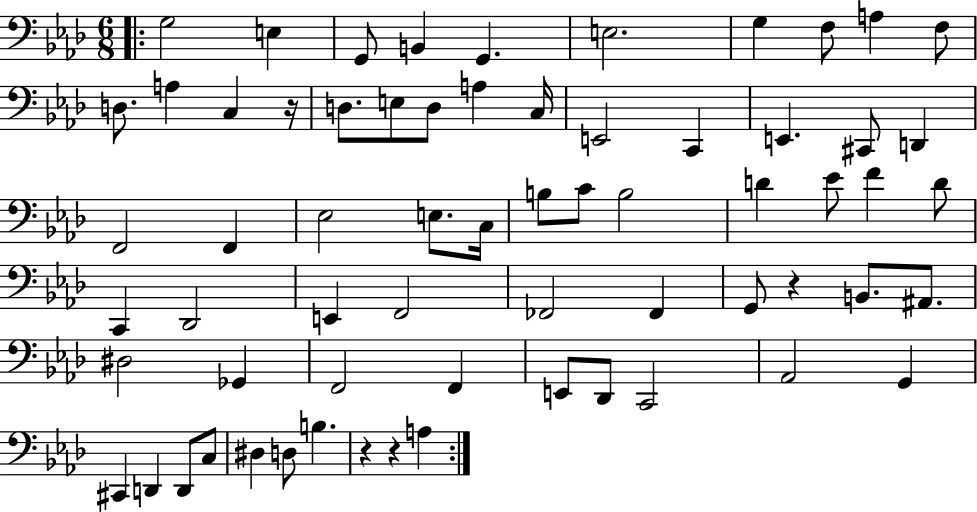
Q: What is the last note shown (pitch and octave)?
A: A3